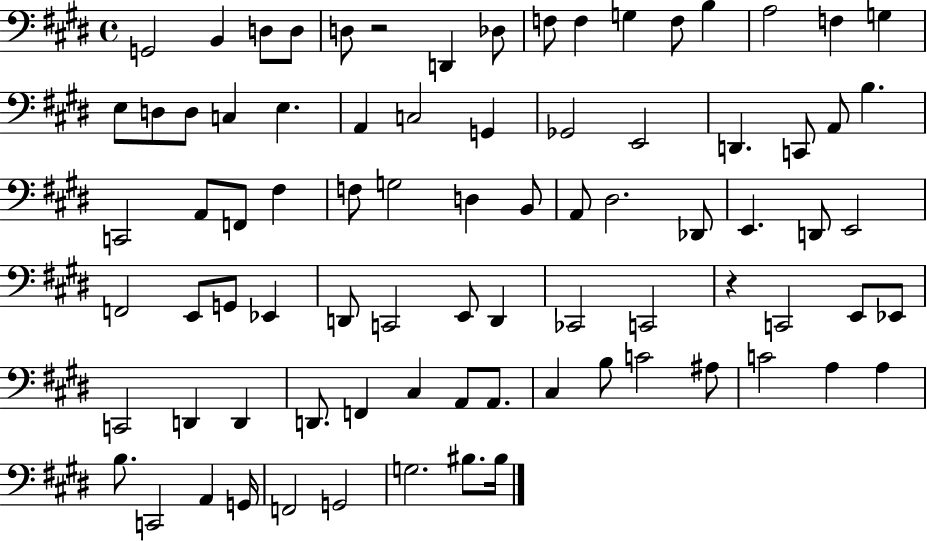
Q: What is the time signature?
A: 4/4